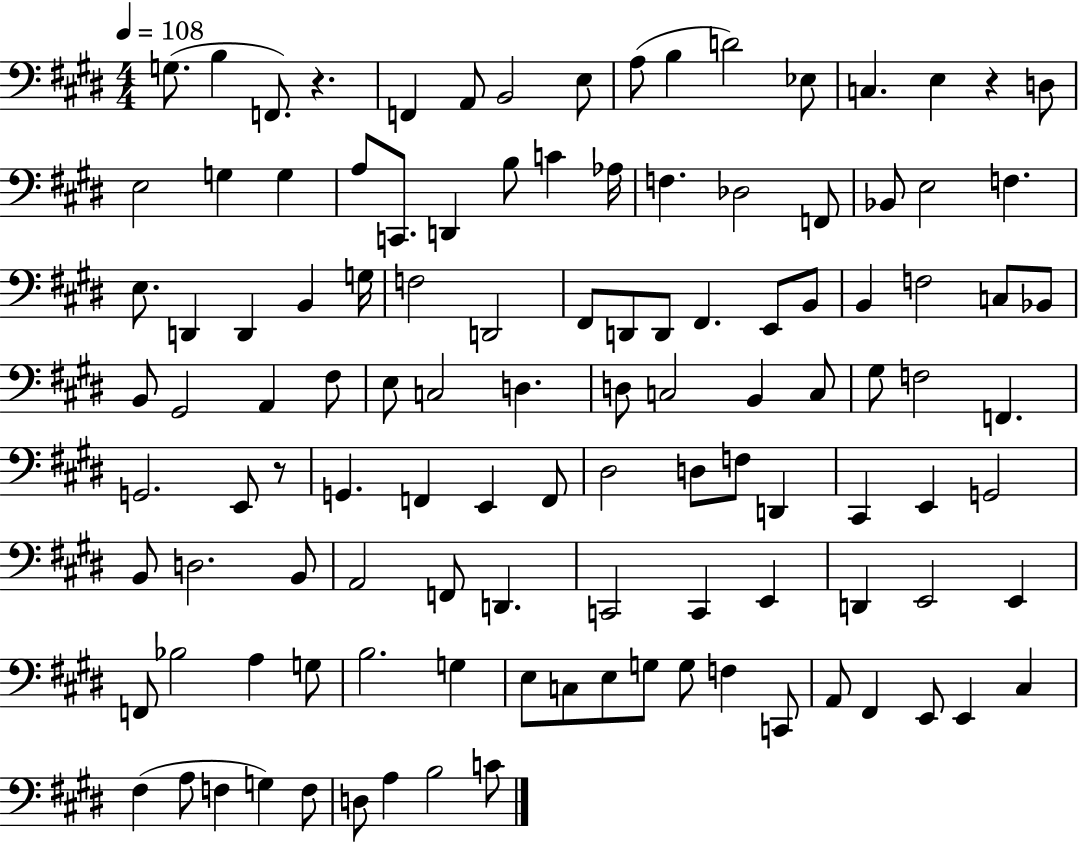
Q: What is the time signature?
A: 4/4